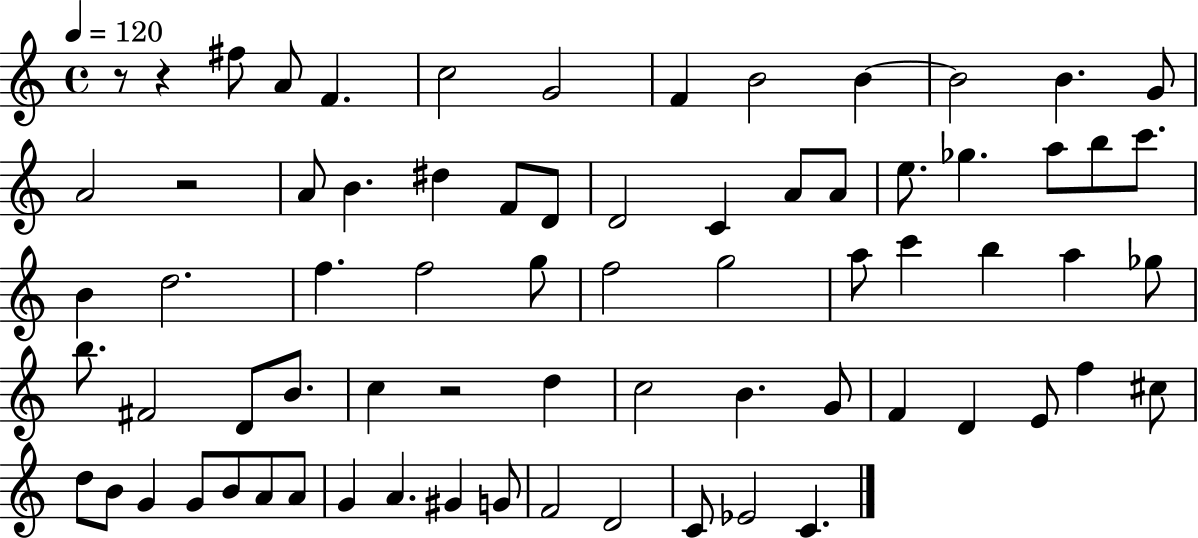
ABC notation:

X:1
T:
M:C
L:1/8
Q:1/4=120
K:C
z z2 ^f A =F3 | c4 G4 | F2 B4 B2- | B4 B3 G |
A4 z4 | A B3 ^d2 F =D | D4 C2 A A | e3/2 _g3 a b c'3/2 |
B2 d6 | f3 f4 g | f4 g4 | a c'2 b2 a2 _g |
b3/2 ^F4 D B3/2 | c2 z4 d2 | c4 B3 G | F2 D2 E f2 ^c |
d B G2 G B A A | G2 A3 ^G2 =G | F4 D4 | C _E4 C3 |]